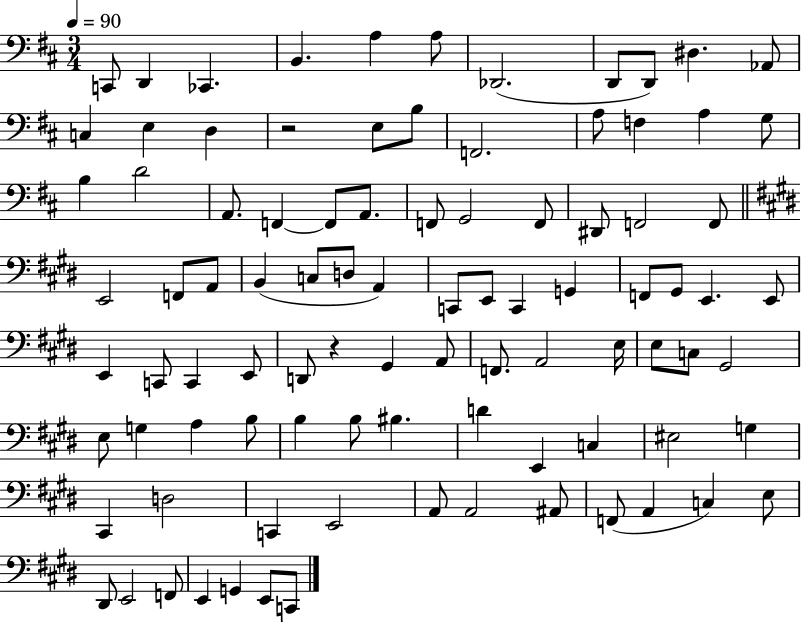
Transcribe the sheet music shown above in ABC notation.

X:1
T:
M:3/4
L:1/8
Q:1/4=90
K:D clef=bass
=C,, D,,2 _C,,3 | B,,3 A,2 A, | (_D,,6 | D,, D,,) ^D,3 _A,, |
=C,2 E,2 D,2 | z4 E, B, | =F,,6 | A, =F,2 A,2 G, |
B,2 D4 | A,,3/2 =F,,2- =F,, A,,3/2 | =F,, G,,4 =F,, | ^D,, =F,,4 =F,, ||
K:E clef=bass
E,,4 =F,, A,, | (B,,2 =C, =D, A,,2) | =C,, E,, =C,,2 =G,,2 | =F,, G,, E,,3 E,, |
E,,2 =C,, =C,,2 E,, | =D,, z2 G,,2 A,, | =F,,3/2 A,,4 E,/2 | E, =C, G,,4 |
E, =G,2 A,2 B, | B,2 B, ^B,3 | =D2 E,,2 =C,2 | ^E,4 =G,2 |
C,,2 =D,4 | =C,,2 E,,4 | A,, A,,4 ^A,, | (=F,, A,,2 =C,2) E, |
D,, E,,4 =F,, | E,,2 =G,,2 E,, =C,, |]